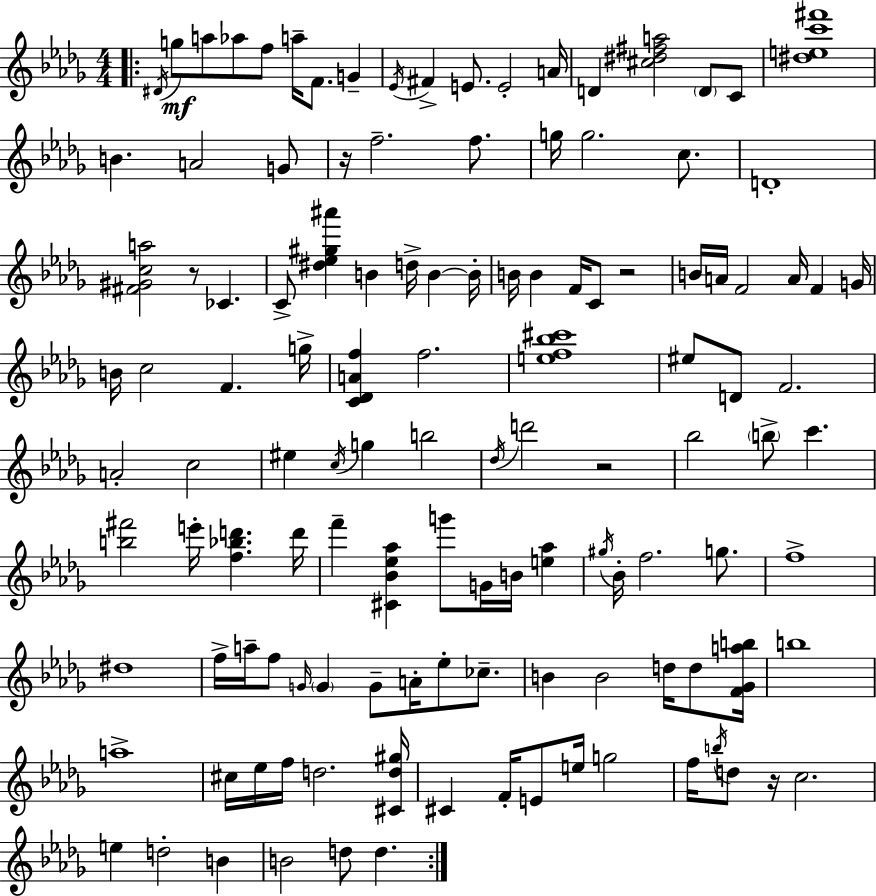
{
  \clef treble
  \numericTimeSignature
  \time 4/4
  \key bes \minor
  \repeat volta 2 { \bar ".|:" \acciaccatura { dis'16 }\mf g''8 a''8 aes''8 f''8 a''16-- f'8. g'4-- | \acciaccatura { ees'16 } fis'4-> e'8. e'2-. a'16 | d'4 <cis'' dis'' fis'' a''>2 \parenthesize d'8 c'8 | <dis'' e'' c''' fis'''>1 | \break b'4. a'2 g'8 | r16 f''2.-- f''8. | g''16 g''2. c''8. | d'1-. | \break <fis' gis' c'' a''>2 r8 ces'4. | c'8-> <dis'' ees'' gis'' ais'''>4 b'4 d''16-> b'4~ b'16-. | b'16 b'4 f'16 c'8 r2 | b'16 a'16 f'2 a'16 f'4 g'16 | \break b'16 c''2 f'4. g''16-> | <c' des' a' f''>4 f''2. | <e'' f'' bes'' cis'''>1 | eis''8 d'8 f'2. | \break a'2-. c''2 | eis''4 \acciaccatura { c''16 } g''4 b''2 | \acciaccatura { des''16 } d'''2 r2 | bes''2 \parenthesize b''8-> c'''4. | \break <b'' fis'''>2 e'''16-. <f'' bes'' d'''>4. d'''16 | f'''4-- <cis' bes' ees'' aes''>4 g'''8 g'16 b'16 <e'' aes''>4 | \acciaccatura { gis''16 } bes'16-. f''2. g''8. | f''1-> | \break dis''1 | f''16-> a''16-- f''8 \grace { g'16 } \parenthesize g'4 g'8-- a'16-. ees''8-. ces''8.-- | b'4 b'2 d''16 d''8 <f' ges' a'' b''>16 | b''1 | \break a''1-> | cis''16 ees''16 f''16 d''2. <cis' d'' gis''>16 | cis'4 f'16-. e'8 e''16 g''2 | f''16 \acciaccatura { b''16 } d''8 r16 c''2. | \break e''4 d''2-. b'4 | b'2 d''8 d''4. | }
}